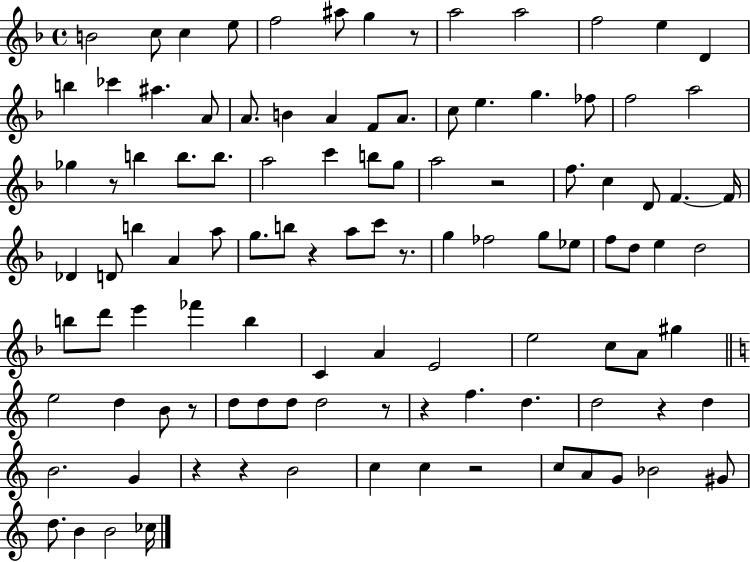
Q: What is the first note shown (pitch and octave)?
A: B4